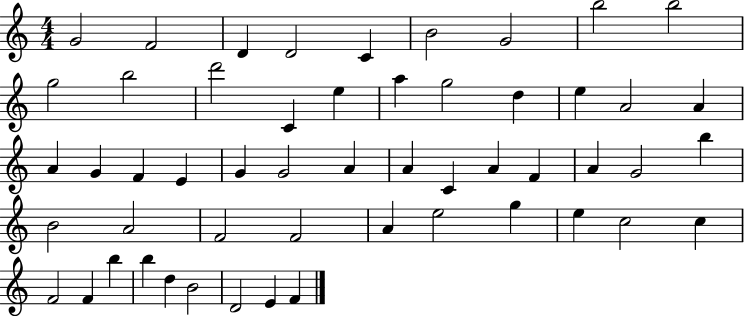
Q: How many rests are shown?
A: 0